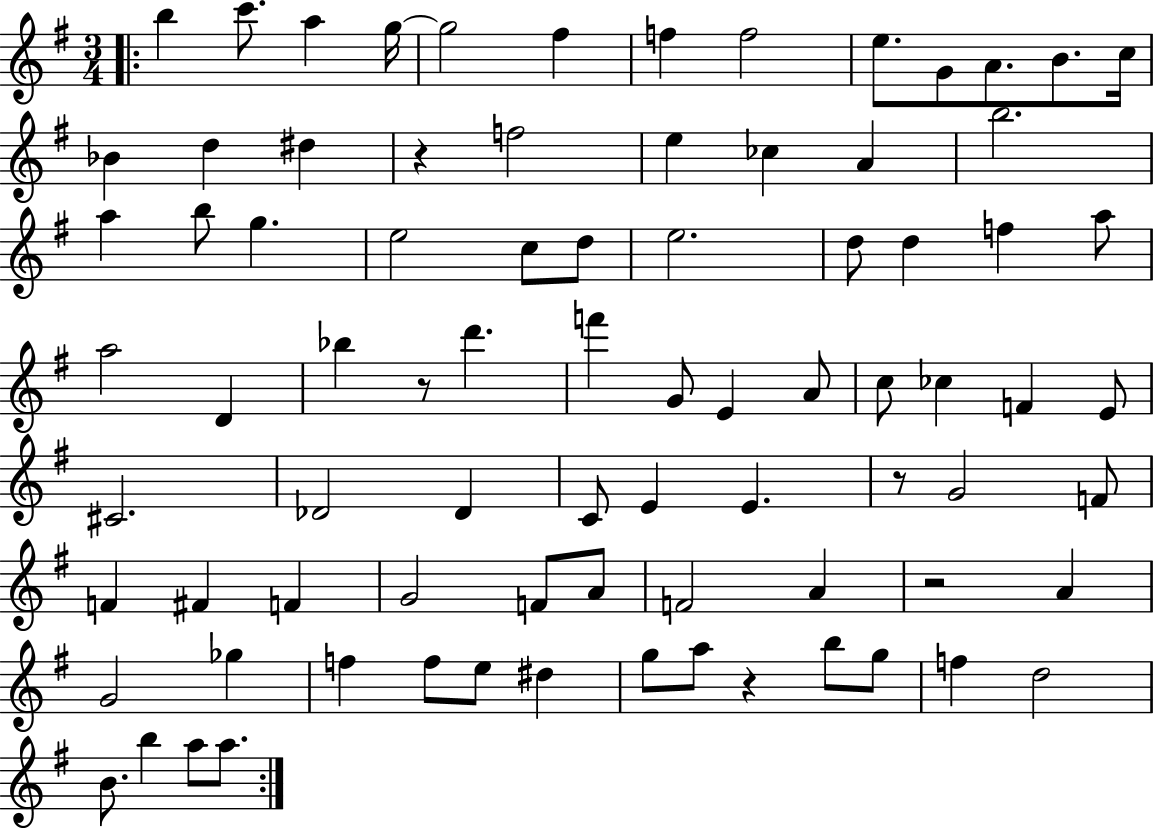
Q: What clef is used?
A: treble